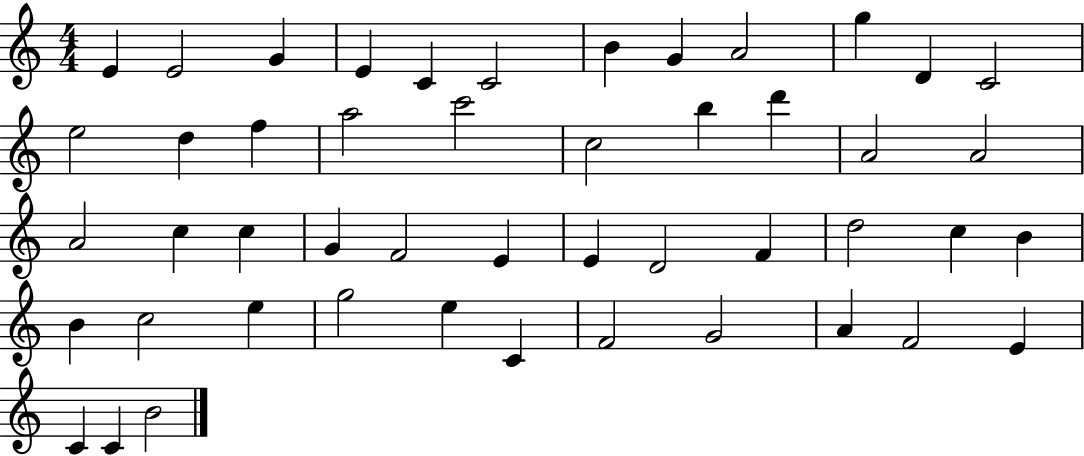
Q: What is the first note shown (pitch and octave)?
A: E4